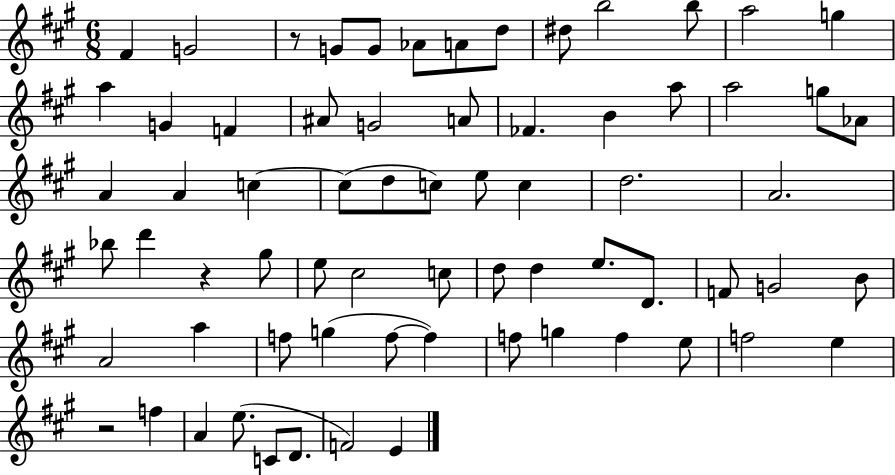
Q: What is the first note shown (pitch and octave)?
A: F#4